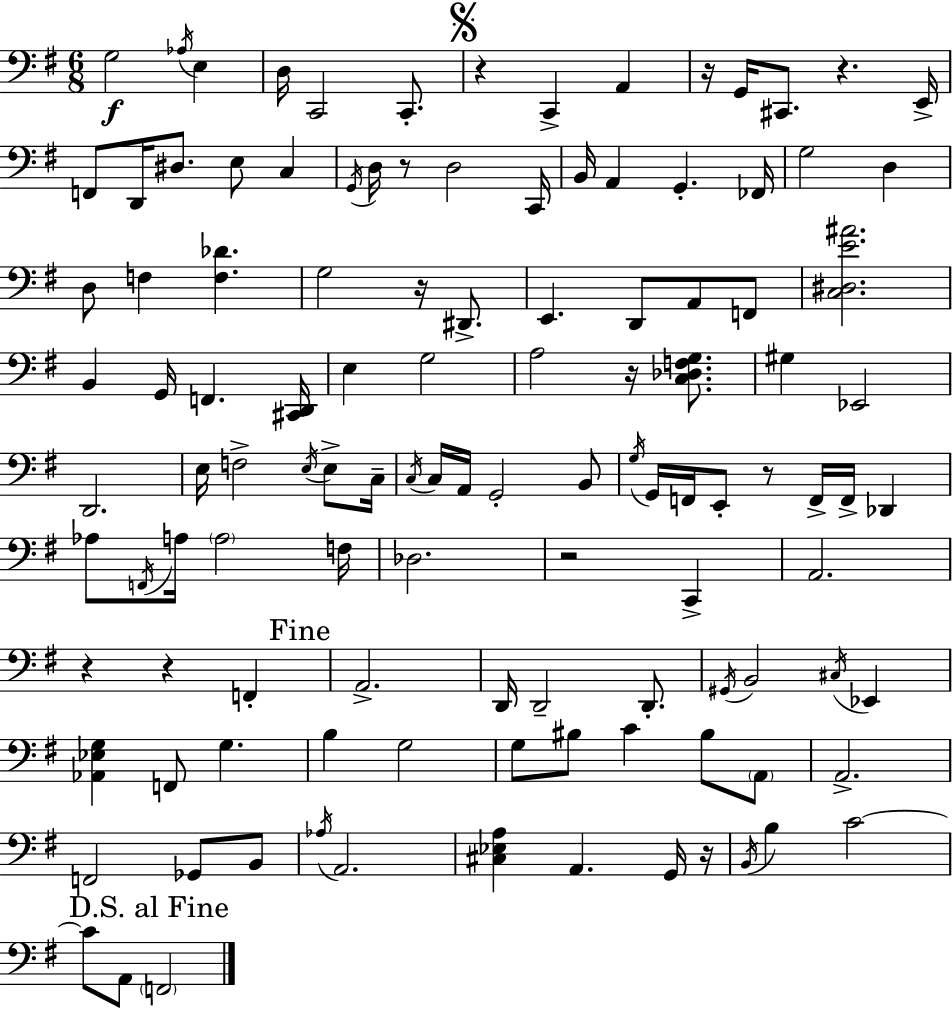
G3/h {Ab3/s} E3/q D3/s C2/h C2/e. R/q C2/q A2/q R/s G2/s C#2/e. R/q. E2/s F2/e D2/s D#3/e. E3/e C3/q {G2/s} D3/s R/e D3/h C2/s B2/s A2/q G2/q. Fb2/s G3/h D3/q D3/e F3/q [F3,Db4]/q. G3/h R/s D#2/e. E2/q. D2/e A2/e F2/e [C3,D#3,E4,A#4]/h. B2/q G2/s F2/q. [C#2,D2]/s E3/q G3/h A3/h R/s [C3,Db3,F3,G3]/e. G#3/q Eb2/h D2/h. E3/s F3/h {E3/s} E3/e C3/s {C3/s} C3/s A2/s G2/h B2/e {G3/s} G2/s F2/s E2/e R/e F2/s F2/s Db2/q Ab3/e {F2/s} A3/s A3/h F3/s Db3/h. R/h C2/q A2/h. R/q R/q F2/q A2/h. D2/s D2/h D2/e. {G#2/s} B2/h {C#3/s} Eb2/q [Ab2,Eb3,G3]/q F2/e G3/q. B3/q G3/h G3/e B#3/e C4/q B#3/e A2/e A2/h. F2/h Gb2/e B2/e {Ab3/s} A2/h. [C#3,Eb3,A3]/q A2/q. G2/s R/s {B2/s} B3/q C4/h C4/e A2/e F2/h